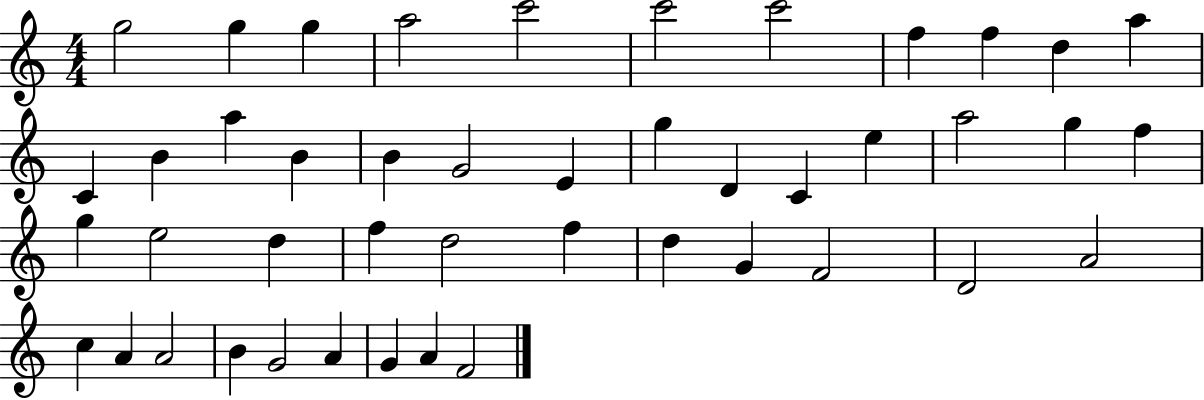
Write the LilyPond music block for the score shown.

{
  \clef treble
  \numericTimeSignature
  \time 4/4
  \key c \major
  g''2 g''4 g''4 | a''2 c'''2 | c'''2 c'''2 | f''4 f''4 d''4 a''4 | \break c'4 b'4 a''4 b'4 | b'4 g'2 e'4 | g''4 d'4 c'4 e''4 | a''2 g''4 f''4 | \break g''4 e''2 d''4 | f''4 d''2 f''4 | d''4 g'4 f'2 | d'2 a'2 | \break c''4 a'4 a'2 | b'4 g'2 a'4 | g'4 a'4 f'2 | \bar "|."
}